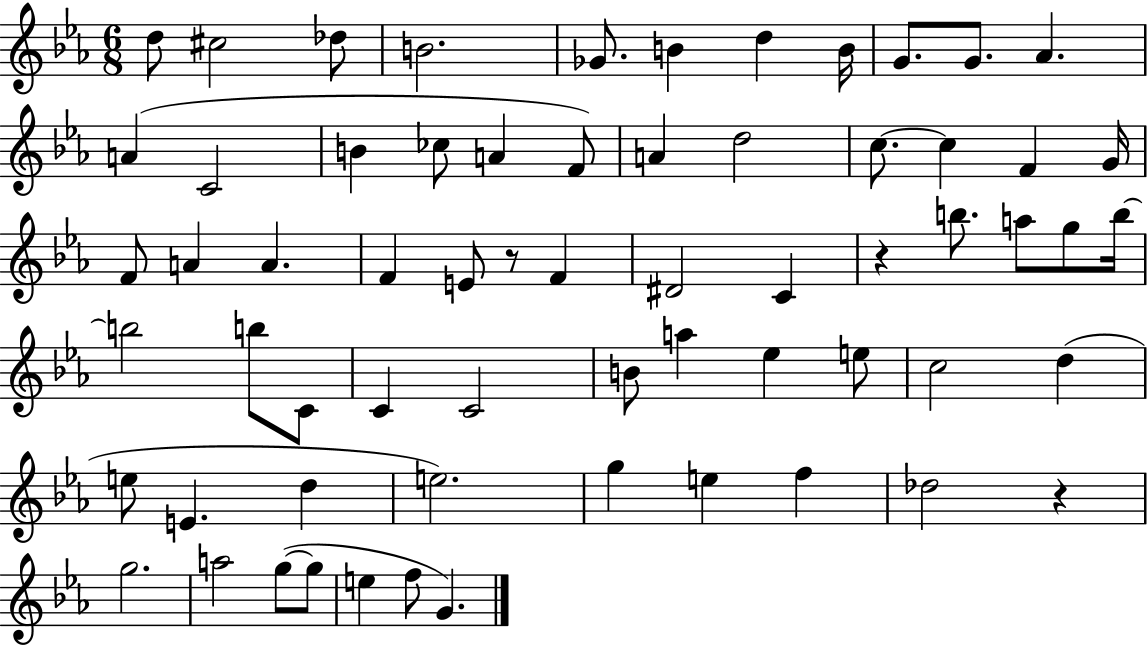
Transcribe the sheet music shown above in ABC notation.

X:1
T:
M:6/8
L:1/8
K:Eb
d ^c4 _d | =B6 | _G3/2 =B2 d2 =B/2 | G3/2 G3/2 A3 |
(=A2 C4 | =B2 _c =A2 F) | =A2 d4 | c3/2- c2 F2 G/2 |
F =A2 =A3 | F2 =E z F2 | ^D4 C2 | z2 =b3/2 =a g =b/2- |
=b4 =b C | C2 C4 | =B =a2 e2 =e | c4 (d2 |
=e =E3 d2 | =e6) | g2 =e2 f2 | _d4 z2 |
g6 | =a4 (g- g | =e2 f G3) |]